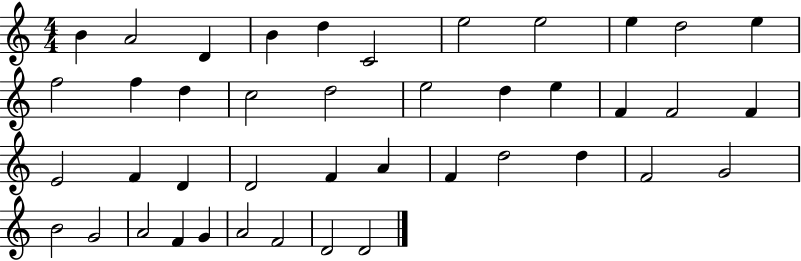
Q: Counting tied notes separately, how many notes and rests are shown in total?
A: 42